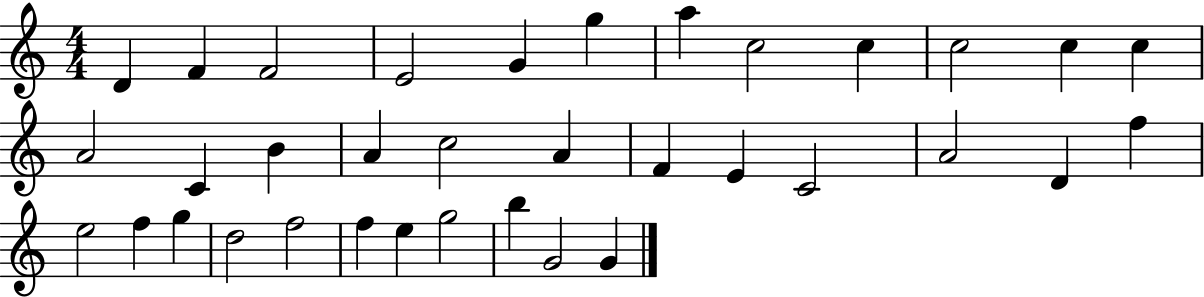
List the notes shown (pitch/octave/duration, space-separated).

D4/q F4/q F4/h E4/h G4/q G5/q A5/q C5/h C5/q C5/h C5/q C5/q A4/h C4/q B4/q A4/q C5/h A4/q F4/q E4/q C4/h A4/h D4/q F5/q E5/h F5/q G5/q D5/h F5/h F5/q E5/q G5/h B5/q G4/h G4/q